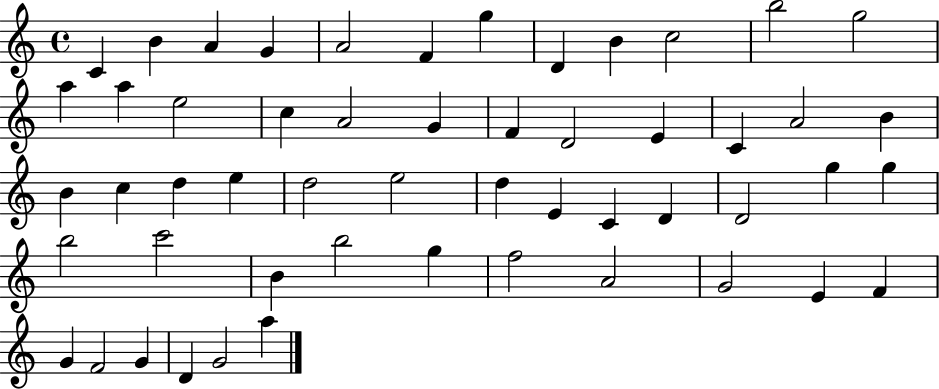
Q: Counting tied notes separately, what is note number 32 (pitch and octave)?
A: E4